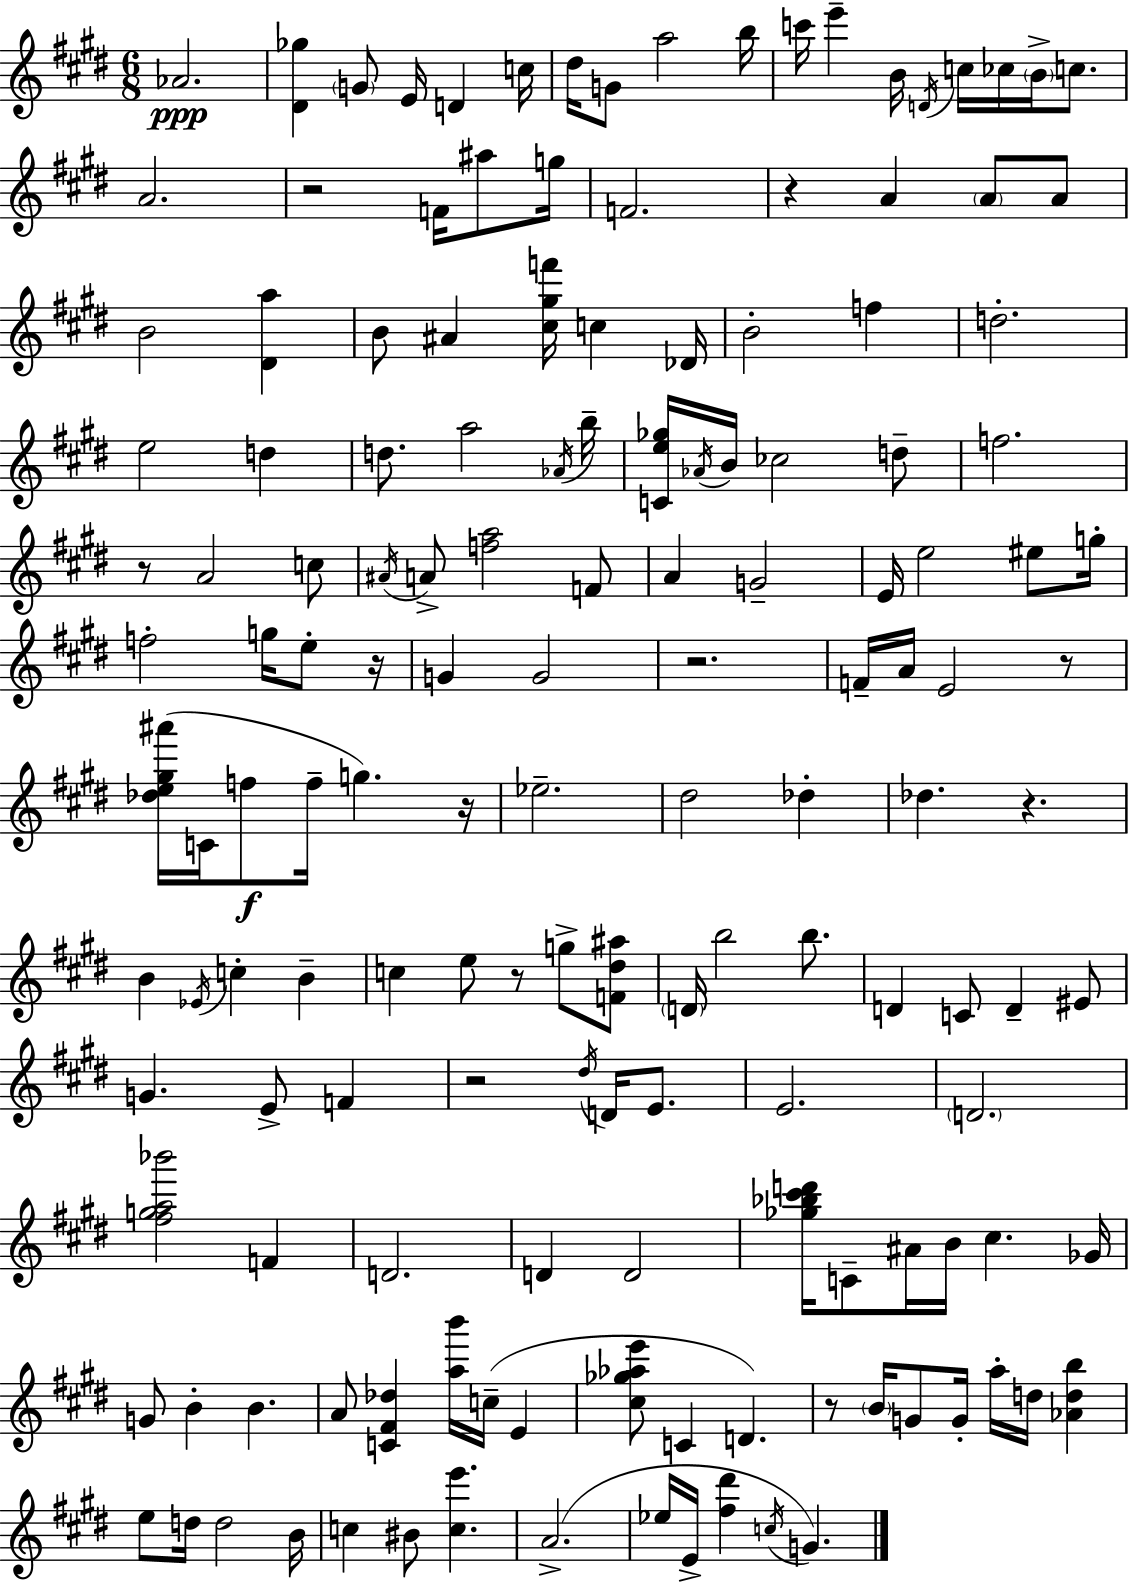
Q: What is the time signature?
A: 6/8